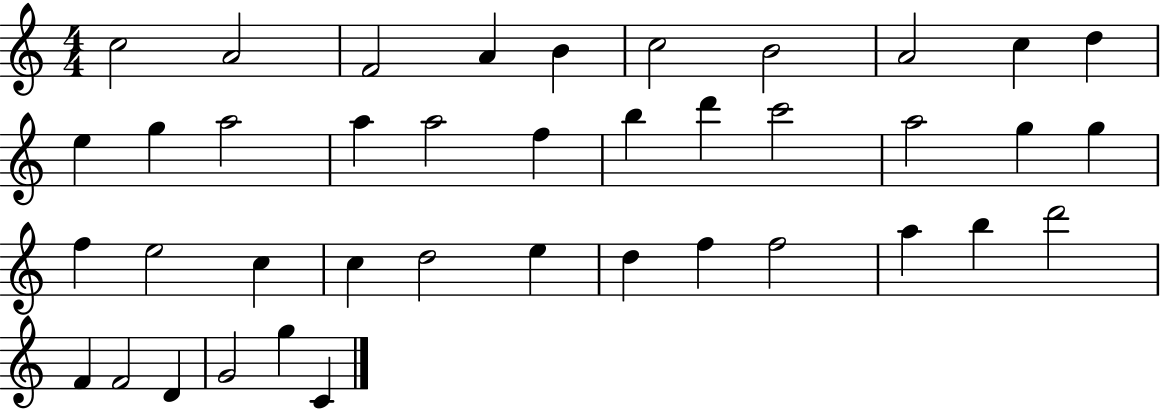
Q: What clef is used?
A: treble